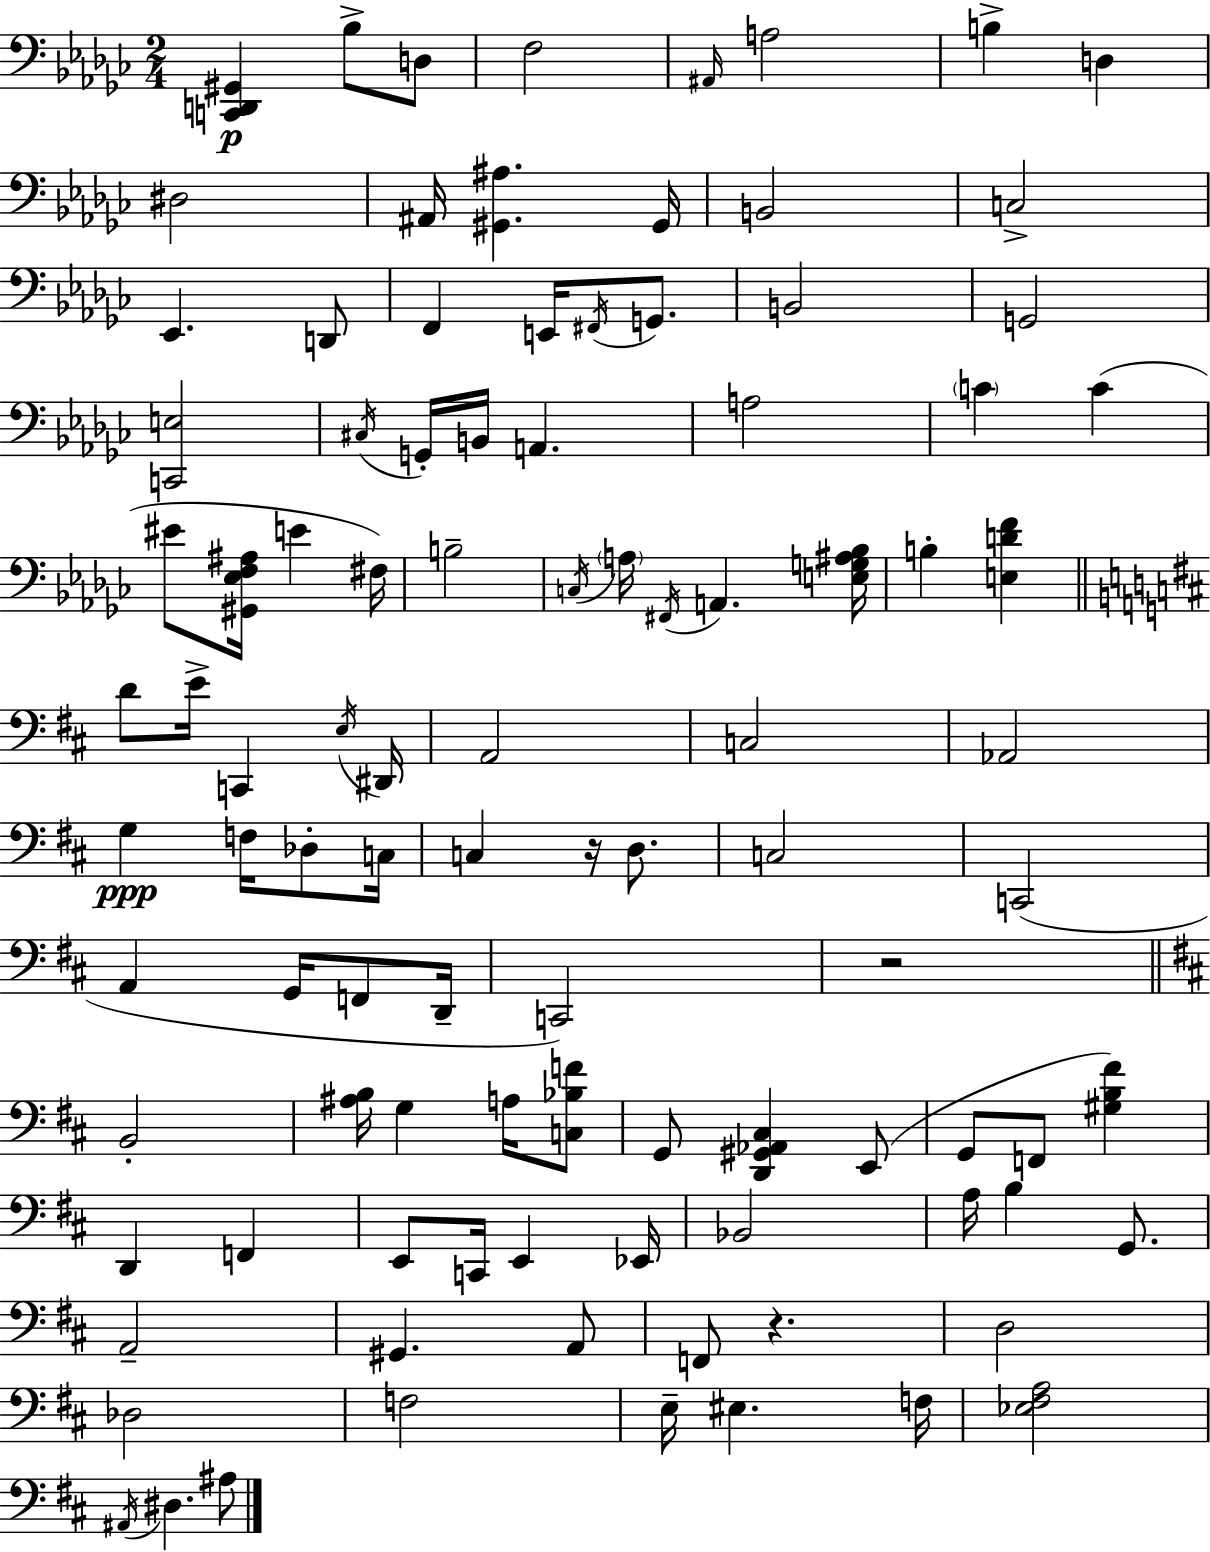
{
  \clef bass
  \numericTimeSignature
  \time 2/4
  \key ees \minor
  <c, d, gis,>4\p bes8-> d8 | f2 | \grace { ais,16 } a2 | b4-> d4 | \break dis2 | ais,16 <gis, ais>4. gis,16 | b,2 | c2-> | \break ees,4. d,8 | f,4 e,16 \acciaccatura { fis,16 } g,8. | b,2 | g,2 | \break <c, e>2 | \acciaccatura { cis16 } g,16-. b,16 a,4. | a2 | \parenthesize c'4 c'4( | \break eis'8 <gis, ees f ais>16 e'4 fis16) | b2-- | \acciaccatura { c16 } \parenthesize a16 \acciaccatura { fis,16 } a,4. <e g ais bes>16 | b4-. <e d' f'>4 | \break \bar "||" \break \key d \major d'8 e'16-> c,4 \acciaccatura { e16 } dis,16 | a,2 | c2 | aes,2 | \break g4\ppp f16 des8-. c16 | c4 r16 d8. | c2 | c,2( | \break a,4 g,16 f,8 d,16-- | c,2) | r2 | \bar "||" \break \key d \major b,2-. | <ais b>16 g4 a16 <c bes f'>8 | g,8 <d, gis, aes, cis>4 e,8( | g,8 f,8 <gis b fis'>4) | \break d,4 f,4 | e,8 c,16 e,4 ees,16 | bes,2 | a16 b4 g,8. | \break a,2-- | gis,4. a,8 | f,8 r4. | d2 | \break des2 | f2 | e16-- eis4. f16 | <ees fis a>2 | \break \acciaccatura { ais,16 } dis4. ais8 | \bar "|."
}